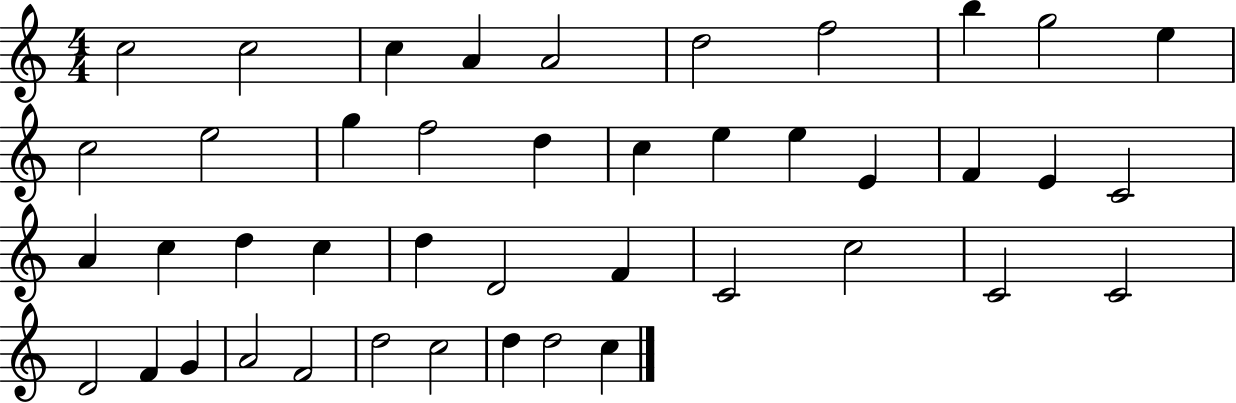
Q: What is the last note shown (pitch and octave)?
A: C5